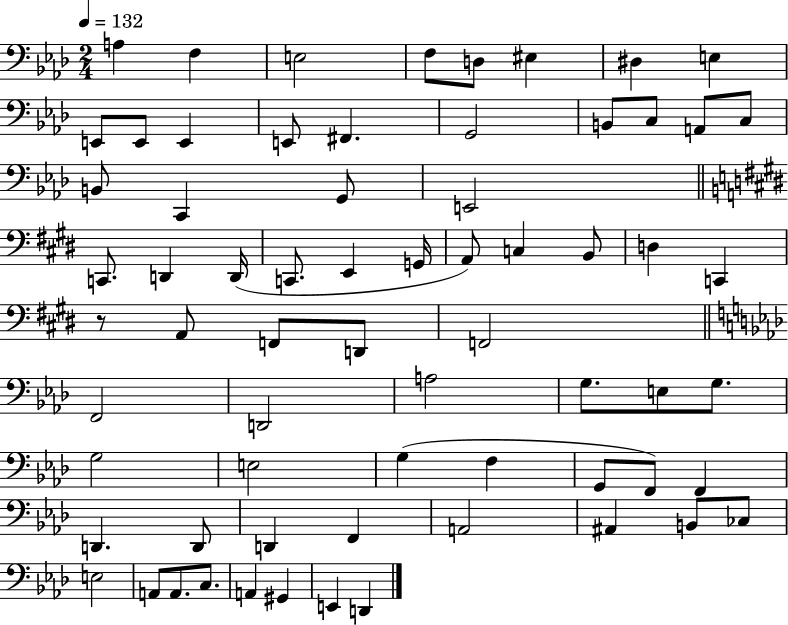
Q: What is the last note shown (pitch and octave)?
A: D2